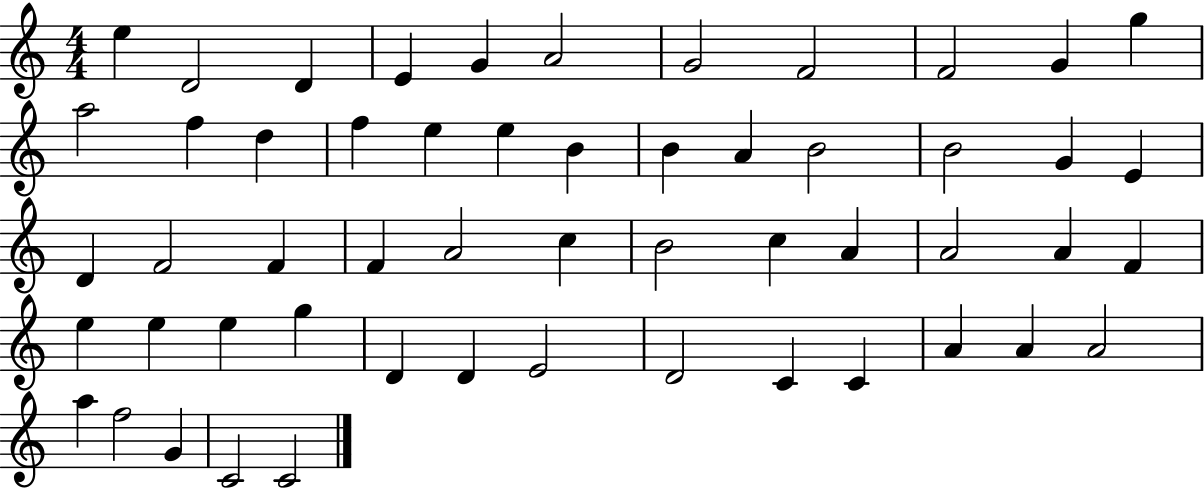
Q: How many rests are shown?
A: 0